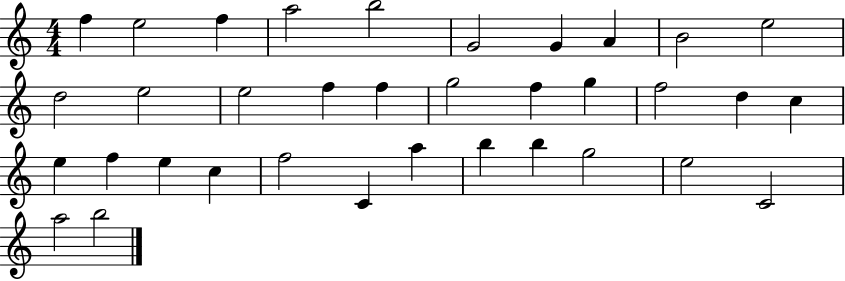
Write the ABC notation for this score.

X:1
T:
M:4/4
L:1/8
K:C
f2 e4 f2 | a4 b4 | G4 G2 A2 | B4 e4 |
d4 e4 | e4 f2 f2 | g4 f2 g2 | f4 d2 c2 |
e2 f2 e2 c2 | f4 C2 a2 | b2 b2 g4 | e4 C4 |
a4 b4 |]